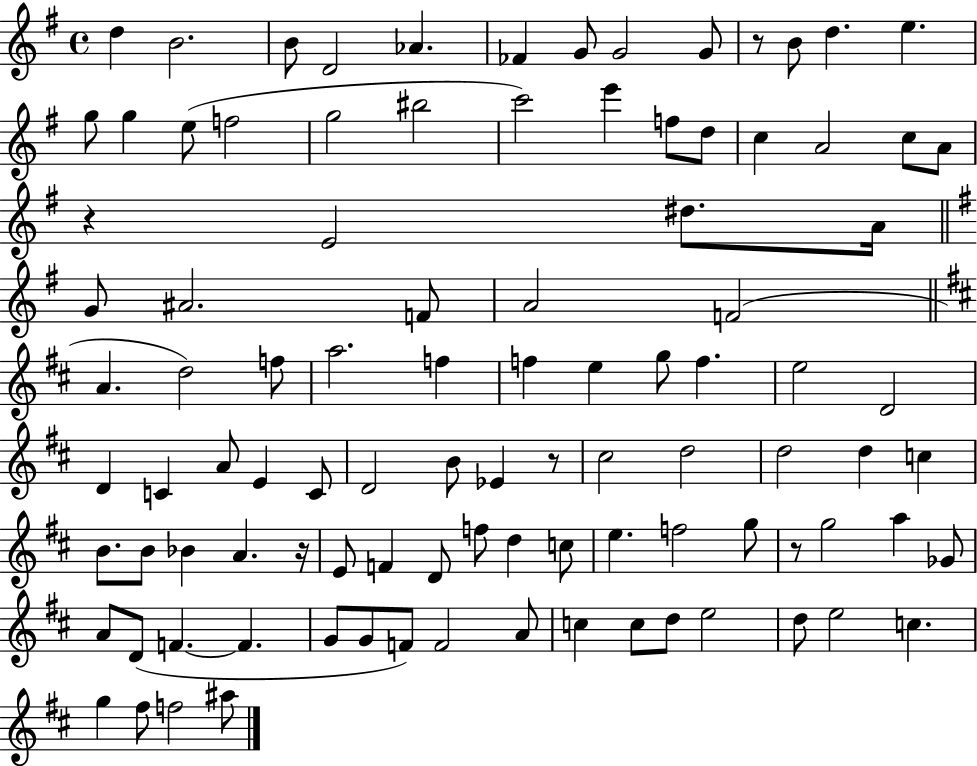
D5/q B4/h. B4/e D4/h Ab4/q. Fb4/q G4/e G4/h G4/e R/e B4/e D5/q. E5/q. G5/e G5/q E5/e F5/h G5/h B#5/h C6/h E6/q F5/e D5/e C5/q A4/h C5/e A4/e R/q E4/h D#5/e. A4/s G4/e A#4/h. F4/e A4/h F4/h A4/q. D5/h F5/e A5/h. F5/q F5/q E5/q G5/e F5/q. E5/h D4/h D4/q C4/q A4/e E4/q C4/e D4/h B4/e Eb4/q R/e C#5/h D5/h D5/h D5/q C5/q B4/e. B4/e Bb4/q A4/q. R/s E4/e F4/q D4/e F5/e D5/q C5/e E5/q. F5/h G5/e R/e G5/h A5/q Gb4/e A4/e D4/e F4/q. F4/q. G4/e G4/e F4/e F4/h A4/e C5/q C5/e D5/e E5/h D5/e E5/h C5/q. G5/q F#5/e F5/h A#5/e